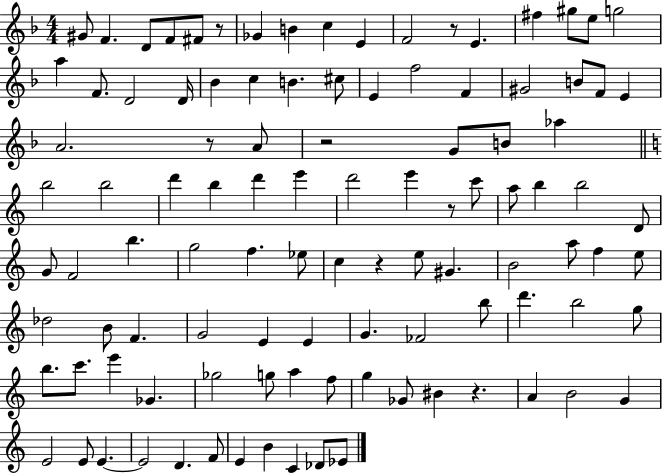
G#4/e F4/q. D4/e F4/e F#4/e R/e Gb4/q B4/q C5/q E4/q F4/h R/e E4/q. F#5/q G#5/e E5/e G5/h A5/q F4/e. D4/h D4/s Bb4/q C5/q B4/q. C#5/e E4/q F5/h F4/q G#4/h B4/e F4/e E4/q A4/h. R/e A4/e R/h G4/e B4/e Ab5/q B5/h B5/h D6/q B5/q D6/q E6/q D6/h E6/q R/e C6/e A5/e B5/q B5/h D4/e G4/e F4/h B5/q. G5/h F5/q. Eb5/e C5/q R/q E5/e G#4/q. B4/h A5/e F5/q E5/e Db5/h B4/e F4/q. G4/h E4/q E4/q G4/q. Fb4/h B5/e D6/q. B5/h G5/e B5/e. C6/e. E6/q Gb4/q. Gb5/h G5/e A5/q F5/e G5/q Gb4/e B#4/q R/q. A4/q B4/h G4/q E4/h E4/e E4/q. E4/h D4/q. F4/e E4/q B4/q C4/q Db4/e Eb4/e